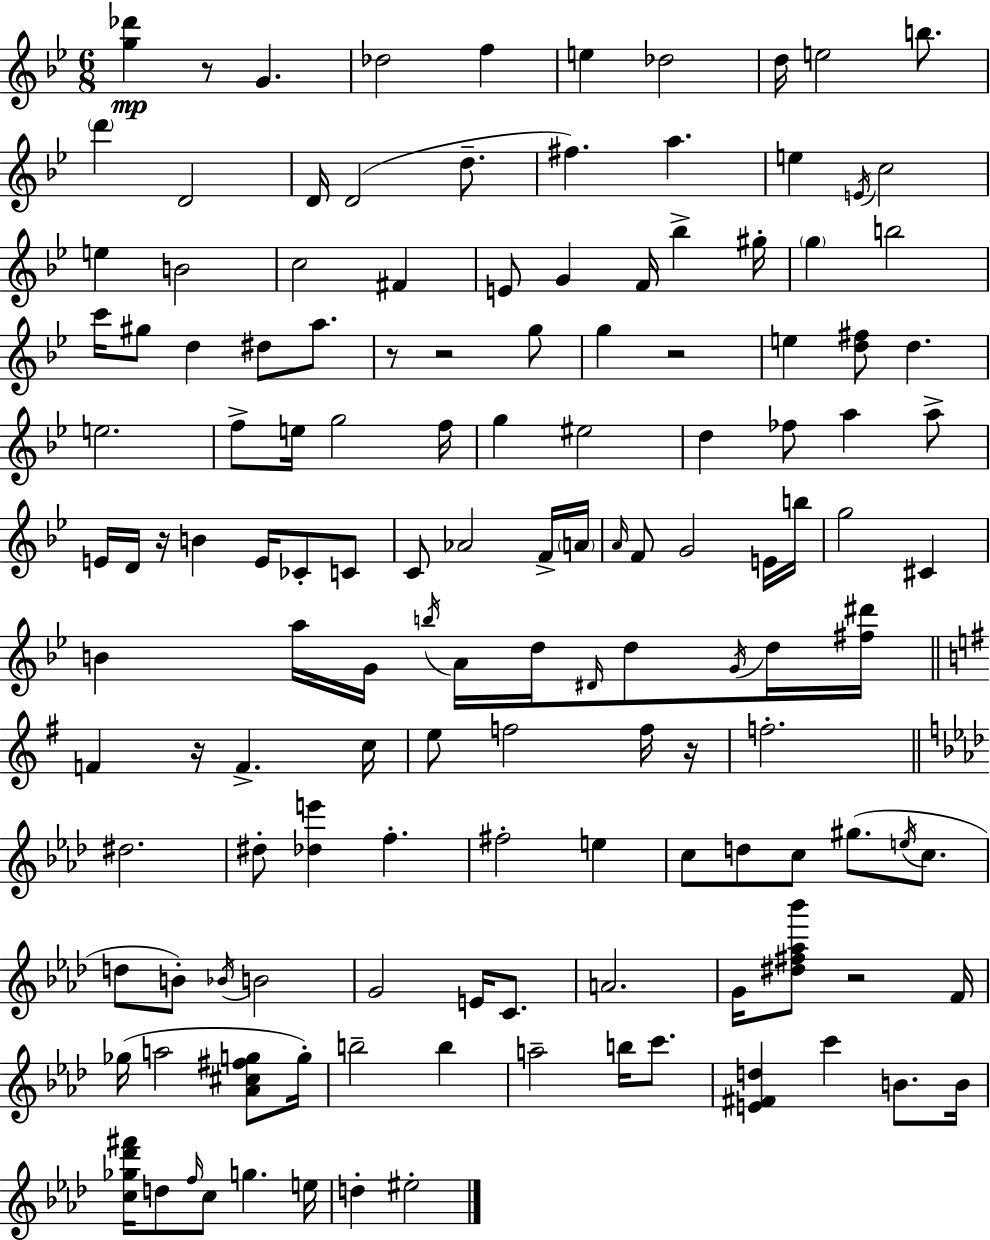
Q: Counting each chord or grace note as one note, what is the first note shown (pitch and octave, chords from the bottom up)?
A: [G5,Db6]